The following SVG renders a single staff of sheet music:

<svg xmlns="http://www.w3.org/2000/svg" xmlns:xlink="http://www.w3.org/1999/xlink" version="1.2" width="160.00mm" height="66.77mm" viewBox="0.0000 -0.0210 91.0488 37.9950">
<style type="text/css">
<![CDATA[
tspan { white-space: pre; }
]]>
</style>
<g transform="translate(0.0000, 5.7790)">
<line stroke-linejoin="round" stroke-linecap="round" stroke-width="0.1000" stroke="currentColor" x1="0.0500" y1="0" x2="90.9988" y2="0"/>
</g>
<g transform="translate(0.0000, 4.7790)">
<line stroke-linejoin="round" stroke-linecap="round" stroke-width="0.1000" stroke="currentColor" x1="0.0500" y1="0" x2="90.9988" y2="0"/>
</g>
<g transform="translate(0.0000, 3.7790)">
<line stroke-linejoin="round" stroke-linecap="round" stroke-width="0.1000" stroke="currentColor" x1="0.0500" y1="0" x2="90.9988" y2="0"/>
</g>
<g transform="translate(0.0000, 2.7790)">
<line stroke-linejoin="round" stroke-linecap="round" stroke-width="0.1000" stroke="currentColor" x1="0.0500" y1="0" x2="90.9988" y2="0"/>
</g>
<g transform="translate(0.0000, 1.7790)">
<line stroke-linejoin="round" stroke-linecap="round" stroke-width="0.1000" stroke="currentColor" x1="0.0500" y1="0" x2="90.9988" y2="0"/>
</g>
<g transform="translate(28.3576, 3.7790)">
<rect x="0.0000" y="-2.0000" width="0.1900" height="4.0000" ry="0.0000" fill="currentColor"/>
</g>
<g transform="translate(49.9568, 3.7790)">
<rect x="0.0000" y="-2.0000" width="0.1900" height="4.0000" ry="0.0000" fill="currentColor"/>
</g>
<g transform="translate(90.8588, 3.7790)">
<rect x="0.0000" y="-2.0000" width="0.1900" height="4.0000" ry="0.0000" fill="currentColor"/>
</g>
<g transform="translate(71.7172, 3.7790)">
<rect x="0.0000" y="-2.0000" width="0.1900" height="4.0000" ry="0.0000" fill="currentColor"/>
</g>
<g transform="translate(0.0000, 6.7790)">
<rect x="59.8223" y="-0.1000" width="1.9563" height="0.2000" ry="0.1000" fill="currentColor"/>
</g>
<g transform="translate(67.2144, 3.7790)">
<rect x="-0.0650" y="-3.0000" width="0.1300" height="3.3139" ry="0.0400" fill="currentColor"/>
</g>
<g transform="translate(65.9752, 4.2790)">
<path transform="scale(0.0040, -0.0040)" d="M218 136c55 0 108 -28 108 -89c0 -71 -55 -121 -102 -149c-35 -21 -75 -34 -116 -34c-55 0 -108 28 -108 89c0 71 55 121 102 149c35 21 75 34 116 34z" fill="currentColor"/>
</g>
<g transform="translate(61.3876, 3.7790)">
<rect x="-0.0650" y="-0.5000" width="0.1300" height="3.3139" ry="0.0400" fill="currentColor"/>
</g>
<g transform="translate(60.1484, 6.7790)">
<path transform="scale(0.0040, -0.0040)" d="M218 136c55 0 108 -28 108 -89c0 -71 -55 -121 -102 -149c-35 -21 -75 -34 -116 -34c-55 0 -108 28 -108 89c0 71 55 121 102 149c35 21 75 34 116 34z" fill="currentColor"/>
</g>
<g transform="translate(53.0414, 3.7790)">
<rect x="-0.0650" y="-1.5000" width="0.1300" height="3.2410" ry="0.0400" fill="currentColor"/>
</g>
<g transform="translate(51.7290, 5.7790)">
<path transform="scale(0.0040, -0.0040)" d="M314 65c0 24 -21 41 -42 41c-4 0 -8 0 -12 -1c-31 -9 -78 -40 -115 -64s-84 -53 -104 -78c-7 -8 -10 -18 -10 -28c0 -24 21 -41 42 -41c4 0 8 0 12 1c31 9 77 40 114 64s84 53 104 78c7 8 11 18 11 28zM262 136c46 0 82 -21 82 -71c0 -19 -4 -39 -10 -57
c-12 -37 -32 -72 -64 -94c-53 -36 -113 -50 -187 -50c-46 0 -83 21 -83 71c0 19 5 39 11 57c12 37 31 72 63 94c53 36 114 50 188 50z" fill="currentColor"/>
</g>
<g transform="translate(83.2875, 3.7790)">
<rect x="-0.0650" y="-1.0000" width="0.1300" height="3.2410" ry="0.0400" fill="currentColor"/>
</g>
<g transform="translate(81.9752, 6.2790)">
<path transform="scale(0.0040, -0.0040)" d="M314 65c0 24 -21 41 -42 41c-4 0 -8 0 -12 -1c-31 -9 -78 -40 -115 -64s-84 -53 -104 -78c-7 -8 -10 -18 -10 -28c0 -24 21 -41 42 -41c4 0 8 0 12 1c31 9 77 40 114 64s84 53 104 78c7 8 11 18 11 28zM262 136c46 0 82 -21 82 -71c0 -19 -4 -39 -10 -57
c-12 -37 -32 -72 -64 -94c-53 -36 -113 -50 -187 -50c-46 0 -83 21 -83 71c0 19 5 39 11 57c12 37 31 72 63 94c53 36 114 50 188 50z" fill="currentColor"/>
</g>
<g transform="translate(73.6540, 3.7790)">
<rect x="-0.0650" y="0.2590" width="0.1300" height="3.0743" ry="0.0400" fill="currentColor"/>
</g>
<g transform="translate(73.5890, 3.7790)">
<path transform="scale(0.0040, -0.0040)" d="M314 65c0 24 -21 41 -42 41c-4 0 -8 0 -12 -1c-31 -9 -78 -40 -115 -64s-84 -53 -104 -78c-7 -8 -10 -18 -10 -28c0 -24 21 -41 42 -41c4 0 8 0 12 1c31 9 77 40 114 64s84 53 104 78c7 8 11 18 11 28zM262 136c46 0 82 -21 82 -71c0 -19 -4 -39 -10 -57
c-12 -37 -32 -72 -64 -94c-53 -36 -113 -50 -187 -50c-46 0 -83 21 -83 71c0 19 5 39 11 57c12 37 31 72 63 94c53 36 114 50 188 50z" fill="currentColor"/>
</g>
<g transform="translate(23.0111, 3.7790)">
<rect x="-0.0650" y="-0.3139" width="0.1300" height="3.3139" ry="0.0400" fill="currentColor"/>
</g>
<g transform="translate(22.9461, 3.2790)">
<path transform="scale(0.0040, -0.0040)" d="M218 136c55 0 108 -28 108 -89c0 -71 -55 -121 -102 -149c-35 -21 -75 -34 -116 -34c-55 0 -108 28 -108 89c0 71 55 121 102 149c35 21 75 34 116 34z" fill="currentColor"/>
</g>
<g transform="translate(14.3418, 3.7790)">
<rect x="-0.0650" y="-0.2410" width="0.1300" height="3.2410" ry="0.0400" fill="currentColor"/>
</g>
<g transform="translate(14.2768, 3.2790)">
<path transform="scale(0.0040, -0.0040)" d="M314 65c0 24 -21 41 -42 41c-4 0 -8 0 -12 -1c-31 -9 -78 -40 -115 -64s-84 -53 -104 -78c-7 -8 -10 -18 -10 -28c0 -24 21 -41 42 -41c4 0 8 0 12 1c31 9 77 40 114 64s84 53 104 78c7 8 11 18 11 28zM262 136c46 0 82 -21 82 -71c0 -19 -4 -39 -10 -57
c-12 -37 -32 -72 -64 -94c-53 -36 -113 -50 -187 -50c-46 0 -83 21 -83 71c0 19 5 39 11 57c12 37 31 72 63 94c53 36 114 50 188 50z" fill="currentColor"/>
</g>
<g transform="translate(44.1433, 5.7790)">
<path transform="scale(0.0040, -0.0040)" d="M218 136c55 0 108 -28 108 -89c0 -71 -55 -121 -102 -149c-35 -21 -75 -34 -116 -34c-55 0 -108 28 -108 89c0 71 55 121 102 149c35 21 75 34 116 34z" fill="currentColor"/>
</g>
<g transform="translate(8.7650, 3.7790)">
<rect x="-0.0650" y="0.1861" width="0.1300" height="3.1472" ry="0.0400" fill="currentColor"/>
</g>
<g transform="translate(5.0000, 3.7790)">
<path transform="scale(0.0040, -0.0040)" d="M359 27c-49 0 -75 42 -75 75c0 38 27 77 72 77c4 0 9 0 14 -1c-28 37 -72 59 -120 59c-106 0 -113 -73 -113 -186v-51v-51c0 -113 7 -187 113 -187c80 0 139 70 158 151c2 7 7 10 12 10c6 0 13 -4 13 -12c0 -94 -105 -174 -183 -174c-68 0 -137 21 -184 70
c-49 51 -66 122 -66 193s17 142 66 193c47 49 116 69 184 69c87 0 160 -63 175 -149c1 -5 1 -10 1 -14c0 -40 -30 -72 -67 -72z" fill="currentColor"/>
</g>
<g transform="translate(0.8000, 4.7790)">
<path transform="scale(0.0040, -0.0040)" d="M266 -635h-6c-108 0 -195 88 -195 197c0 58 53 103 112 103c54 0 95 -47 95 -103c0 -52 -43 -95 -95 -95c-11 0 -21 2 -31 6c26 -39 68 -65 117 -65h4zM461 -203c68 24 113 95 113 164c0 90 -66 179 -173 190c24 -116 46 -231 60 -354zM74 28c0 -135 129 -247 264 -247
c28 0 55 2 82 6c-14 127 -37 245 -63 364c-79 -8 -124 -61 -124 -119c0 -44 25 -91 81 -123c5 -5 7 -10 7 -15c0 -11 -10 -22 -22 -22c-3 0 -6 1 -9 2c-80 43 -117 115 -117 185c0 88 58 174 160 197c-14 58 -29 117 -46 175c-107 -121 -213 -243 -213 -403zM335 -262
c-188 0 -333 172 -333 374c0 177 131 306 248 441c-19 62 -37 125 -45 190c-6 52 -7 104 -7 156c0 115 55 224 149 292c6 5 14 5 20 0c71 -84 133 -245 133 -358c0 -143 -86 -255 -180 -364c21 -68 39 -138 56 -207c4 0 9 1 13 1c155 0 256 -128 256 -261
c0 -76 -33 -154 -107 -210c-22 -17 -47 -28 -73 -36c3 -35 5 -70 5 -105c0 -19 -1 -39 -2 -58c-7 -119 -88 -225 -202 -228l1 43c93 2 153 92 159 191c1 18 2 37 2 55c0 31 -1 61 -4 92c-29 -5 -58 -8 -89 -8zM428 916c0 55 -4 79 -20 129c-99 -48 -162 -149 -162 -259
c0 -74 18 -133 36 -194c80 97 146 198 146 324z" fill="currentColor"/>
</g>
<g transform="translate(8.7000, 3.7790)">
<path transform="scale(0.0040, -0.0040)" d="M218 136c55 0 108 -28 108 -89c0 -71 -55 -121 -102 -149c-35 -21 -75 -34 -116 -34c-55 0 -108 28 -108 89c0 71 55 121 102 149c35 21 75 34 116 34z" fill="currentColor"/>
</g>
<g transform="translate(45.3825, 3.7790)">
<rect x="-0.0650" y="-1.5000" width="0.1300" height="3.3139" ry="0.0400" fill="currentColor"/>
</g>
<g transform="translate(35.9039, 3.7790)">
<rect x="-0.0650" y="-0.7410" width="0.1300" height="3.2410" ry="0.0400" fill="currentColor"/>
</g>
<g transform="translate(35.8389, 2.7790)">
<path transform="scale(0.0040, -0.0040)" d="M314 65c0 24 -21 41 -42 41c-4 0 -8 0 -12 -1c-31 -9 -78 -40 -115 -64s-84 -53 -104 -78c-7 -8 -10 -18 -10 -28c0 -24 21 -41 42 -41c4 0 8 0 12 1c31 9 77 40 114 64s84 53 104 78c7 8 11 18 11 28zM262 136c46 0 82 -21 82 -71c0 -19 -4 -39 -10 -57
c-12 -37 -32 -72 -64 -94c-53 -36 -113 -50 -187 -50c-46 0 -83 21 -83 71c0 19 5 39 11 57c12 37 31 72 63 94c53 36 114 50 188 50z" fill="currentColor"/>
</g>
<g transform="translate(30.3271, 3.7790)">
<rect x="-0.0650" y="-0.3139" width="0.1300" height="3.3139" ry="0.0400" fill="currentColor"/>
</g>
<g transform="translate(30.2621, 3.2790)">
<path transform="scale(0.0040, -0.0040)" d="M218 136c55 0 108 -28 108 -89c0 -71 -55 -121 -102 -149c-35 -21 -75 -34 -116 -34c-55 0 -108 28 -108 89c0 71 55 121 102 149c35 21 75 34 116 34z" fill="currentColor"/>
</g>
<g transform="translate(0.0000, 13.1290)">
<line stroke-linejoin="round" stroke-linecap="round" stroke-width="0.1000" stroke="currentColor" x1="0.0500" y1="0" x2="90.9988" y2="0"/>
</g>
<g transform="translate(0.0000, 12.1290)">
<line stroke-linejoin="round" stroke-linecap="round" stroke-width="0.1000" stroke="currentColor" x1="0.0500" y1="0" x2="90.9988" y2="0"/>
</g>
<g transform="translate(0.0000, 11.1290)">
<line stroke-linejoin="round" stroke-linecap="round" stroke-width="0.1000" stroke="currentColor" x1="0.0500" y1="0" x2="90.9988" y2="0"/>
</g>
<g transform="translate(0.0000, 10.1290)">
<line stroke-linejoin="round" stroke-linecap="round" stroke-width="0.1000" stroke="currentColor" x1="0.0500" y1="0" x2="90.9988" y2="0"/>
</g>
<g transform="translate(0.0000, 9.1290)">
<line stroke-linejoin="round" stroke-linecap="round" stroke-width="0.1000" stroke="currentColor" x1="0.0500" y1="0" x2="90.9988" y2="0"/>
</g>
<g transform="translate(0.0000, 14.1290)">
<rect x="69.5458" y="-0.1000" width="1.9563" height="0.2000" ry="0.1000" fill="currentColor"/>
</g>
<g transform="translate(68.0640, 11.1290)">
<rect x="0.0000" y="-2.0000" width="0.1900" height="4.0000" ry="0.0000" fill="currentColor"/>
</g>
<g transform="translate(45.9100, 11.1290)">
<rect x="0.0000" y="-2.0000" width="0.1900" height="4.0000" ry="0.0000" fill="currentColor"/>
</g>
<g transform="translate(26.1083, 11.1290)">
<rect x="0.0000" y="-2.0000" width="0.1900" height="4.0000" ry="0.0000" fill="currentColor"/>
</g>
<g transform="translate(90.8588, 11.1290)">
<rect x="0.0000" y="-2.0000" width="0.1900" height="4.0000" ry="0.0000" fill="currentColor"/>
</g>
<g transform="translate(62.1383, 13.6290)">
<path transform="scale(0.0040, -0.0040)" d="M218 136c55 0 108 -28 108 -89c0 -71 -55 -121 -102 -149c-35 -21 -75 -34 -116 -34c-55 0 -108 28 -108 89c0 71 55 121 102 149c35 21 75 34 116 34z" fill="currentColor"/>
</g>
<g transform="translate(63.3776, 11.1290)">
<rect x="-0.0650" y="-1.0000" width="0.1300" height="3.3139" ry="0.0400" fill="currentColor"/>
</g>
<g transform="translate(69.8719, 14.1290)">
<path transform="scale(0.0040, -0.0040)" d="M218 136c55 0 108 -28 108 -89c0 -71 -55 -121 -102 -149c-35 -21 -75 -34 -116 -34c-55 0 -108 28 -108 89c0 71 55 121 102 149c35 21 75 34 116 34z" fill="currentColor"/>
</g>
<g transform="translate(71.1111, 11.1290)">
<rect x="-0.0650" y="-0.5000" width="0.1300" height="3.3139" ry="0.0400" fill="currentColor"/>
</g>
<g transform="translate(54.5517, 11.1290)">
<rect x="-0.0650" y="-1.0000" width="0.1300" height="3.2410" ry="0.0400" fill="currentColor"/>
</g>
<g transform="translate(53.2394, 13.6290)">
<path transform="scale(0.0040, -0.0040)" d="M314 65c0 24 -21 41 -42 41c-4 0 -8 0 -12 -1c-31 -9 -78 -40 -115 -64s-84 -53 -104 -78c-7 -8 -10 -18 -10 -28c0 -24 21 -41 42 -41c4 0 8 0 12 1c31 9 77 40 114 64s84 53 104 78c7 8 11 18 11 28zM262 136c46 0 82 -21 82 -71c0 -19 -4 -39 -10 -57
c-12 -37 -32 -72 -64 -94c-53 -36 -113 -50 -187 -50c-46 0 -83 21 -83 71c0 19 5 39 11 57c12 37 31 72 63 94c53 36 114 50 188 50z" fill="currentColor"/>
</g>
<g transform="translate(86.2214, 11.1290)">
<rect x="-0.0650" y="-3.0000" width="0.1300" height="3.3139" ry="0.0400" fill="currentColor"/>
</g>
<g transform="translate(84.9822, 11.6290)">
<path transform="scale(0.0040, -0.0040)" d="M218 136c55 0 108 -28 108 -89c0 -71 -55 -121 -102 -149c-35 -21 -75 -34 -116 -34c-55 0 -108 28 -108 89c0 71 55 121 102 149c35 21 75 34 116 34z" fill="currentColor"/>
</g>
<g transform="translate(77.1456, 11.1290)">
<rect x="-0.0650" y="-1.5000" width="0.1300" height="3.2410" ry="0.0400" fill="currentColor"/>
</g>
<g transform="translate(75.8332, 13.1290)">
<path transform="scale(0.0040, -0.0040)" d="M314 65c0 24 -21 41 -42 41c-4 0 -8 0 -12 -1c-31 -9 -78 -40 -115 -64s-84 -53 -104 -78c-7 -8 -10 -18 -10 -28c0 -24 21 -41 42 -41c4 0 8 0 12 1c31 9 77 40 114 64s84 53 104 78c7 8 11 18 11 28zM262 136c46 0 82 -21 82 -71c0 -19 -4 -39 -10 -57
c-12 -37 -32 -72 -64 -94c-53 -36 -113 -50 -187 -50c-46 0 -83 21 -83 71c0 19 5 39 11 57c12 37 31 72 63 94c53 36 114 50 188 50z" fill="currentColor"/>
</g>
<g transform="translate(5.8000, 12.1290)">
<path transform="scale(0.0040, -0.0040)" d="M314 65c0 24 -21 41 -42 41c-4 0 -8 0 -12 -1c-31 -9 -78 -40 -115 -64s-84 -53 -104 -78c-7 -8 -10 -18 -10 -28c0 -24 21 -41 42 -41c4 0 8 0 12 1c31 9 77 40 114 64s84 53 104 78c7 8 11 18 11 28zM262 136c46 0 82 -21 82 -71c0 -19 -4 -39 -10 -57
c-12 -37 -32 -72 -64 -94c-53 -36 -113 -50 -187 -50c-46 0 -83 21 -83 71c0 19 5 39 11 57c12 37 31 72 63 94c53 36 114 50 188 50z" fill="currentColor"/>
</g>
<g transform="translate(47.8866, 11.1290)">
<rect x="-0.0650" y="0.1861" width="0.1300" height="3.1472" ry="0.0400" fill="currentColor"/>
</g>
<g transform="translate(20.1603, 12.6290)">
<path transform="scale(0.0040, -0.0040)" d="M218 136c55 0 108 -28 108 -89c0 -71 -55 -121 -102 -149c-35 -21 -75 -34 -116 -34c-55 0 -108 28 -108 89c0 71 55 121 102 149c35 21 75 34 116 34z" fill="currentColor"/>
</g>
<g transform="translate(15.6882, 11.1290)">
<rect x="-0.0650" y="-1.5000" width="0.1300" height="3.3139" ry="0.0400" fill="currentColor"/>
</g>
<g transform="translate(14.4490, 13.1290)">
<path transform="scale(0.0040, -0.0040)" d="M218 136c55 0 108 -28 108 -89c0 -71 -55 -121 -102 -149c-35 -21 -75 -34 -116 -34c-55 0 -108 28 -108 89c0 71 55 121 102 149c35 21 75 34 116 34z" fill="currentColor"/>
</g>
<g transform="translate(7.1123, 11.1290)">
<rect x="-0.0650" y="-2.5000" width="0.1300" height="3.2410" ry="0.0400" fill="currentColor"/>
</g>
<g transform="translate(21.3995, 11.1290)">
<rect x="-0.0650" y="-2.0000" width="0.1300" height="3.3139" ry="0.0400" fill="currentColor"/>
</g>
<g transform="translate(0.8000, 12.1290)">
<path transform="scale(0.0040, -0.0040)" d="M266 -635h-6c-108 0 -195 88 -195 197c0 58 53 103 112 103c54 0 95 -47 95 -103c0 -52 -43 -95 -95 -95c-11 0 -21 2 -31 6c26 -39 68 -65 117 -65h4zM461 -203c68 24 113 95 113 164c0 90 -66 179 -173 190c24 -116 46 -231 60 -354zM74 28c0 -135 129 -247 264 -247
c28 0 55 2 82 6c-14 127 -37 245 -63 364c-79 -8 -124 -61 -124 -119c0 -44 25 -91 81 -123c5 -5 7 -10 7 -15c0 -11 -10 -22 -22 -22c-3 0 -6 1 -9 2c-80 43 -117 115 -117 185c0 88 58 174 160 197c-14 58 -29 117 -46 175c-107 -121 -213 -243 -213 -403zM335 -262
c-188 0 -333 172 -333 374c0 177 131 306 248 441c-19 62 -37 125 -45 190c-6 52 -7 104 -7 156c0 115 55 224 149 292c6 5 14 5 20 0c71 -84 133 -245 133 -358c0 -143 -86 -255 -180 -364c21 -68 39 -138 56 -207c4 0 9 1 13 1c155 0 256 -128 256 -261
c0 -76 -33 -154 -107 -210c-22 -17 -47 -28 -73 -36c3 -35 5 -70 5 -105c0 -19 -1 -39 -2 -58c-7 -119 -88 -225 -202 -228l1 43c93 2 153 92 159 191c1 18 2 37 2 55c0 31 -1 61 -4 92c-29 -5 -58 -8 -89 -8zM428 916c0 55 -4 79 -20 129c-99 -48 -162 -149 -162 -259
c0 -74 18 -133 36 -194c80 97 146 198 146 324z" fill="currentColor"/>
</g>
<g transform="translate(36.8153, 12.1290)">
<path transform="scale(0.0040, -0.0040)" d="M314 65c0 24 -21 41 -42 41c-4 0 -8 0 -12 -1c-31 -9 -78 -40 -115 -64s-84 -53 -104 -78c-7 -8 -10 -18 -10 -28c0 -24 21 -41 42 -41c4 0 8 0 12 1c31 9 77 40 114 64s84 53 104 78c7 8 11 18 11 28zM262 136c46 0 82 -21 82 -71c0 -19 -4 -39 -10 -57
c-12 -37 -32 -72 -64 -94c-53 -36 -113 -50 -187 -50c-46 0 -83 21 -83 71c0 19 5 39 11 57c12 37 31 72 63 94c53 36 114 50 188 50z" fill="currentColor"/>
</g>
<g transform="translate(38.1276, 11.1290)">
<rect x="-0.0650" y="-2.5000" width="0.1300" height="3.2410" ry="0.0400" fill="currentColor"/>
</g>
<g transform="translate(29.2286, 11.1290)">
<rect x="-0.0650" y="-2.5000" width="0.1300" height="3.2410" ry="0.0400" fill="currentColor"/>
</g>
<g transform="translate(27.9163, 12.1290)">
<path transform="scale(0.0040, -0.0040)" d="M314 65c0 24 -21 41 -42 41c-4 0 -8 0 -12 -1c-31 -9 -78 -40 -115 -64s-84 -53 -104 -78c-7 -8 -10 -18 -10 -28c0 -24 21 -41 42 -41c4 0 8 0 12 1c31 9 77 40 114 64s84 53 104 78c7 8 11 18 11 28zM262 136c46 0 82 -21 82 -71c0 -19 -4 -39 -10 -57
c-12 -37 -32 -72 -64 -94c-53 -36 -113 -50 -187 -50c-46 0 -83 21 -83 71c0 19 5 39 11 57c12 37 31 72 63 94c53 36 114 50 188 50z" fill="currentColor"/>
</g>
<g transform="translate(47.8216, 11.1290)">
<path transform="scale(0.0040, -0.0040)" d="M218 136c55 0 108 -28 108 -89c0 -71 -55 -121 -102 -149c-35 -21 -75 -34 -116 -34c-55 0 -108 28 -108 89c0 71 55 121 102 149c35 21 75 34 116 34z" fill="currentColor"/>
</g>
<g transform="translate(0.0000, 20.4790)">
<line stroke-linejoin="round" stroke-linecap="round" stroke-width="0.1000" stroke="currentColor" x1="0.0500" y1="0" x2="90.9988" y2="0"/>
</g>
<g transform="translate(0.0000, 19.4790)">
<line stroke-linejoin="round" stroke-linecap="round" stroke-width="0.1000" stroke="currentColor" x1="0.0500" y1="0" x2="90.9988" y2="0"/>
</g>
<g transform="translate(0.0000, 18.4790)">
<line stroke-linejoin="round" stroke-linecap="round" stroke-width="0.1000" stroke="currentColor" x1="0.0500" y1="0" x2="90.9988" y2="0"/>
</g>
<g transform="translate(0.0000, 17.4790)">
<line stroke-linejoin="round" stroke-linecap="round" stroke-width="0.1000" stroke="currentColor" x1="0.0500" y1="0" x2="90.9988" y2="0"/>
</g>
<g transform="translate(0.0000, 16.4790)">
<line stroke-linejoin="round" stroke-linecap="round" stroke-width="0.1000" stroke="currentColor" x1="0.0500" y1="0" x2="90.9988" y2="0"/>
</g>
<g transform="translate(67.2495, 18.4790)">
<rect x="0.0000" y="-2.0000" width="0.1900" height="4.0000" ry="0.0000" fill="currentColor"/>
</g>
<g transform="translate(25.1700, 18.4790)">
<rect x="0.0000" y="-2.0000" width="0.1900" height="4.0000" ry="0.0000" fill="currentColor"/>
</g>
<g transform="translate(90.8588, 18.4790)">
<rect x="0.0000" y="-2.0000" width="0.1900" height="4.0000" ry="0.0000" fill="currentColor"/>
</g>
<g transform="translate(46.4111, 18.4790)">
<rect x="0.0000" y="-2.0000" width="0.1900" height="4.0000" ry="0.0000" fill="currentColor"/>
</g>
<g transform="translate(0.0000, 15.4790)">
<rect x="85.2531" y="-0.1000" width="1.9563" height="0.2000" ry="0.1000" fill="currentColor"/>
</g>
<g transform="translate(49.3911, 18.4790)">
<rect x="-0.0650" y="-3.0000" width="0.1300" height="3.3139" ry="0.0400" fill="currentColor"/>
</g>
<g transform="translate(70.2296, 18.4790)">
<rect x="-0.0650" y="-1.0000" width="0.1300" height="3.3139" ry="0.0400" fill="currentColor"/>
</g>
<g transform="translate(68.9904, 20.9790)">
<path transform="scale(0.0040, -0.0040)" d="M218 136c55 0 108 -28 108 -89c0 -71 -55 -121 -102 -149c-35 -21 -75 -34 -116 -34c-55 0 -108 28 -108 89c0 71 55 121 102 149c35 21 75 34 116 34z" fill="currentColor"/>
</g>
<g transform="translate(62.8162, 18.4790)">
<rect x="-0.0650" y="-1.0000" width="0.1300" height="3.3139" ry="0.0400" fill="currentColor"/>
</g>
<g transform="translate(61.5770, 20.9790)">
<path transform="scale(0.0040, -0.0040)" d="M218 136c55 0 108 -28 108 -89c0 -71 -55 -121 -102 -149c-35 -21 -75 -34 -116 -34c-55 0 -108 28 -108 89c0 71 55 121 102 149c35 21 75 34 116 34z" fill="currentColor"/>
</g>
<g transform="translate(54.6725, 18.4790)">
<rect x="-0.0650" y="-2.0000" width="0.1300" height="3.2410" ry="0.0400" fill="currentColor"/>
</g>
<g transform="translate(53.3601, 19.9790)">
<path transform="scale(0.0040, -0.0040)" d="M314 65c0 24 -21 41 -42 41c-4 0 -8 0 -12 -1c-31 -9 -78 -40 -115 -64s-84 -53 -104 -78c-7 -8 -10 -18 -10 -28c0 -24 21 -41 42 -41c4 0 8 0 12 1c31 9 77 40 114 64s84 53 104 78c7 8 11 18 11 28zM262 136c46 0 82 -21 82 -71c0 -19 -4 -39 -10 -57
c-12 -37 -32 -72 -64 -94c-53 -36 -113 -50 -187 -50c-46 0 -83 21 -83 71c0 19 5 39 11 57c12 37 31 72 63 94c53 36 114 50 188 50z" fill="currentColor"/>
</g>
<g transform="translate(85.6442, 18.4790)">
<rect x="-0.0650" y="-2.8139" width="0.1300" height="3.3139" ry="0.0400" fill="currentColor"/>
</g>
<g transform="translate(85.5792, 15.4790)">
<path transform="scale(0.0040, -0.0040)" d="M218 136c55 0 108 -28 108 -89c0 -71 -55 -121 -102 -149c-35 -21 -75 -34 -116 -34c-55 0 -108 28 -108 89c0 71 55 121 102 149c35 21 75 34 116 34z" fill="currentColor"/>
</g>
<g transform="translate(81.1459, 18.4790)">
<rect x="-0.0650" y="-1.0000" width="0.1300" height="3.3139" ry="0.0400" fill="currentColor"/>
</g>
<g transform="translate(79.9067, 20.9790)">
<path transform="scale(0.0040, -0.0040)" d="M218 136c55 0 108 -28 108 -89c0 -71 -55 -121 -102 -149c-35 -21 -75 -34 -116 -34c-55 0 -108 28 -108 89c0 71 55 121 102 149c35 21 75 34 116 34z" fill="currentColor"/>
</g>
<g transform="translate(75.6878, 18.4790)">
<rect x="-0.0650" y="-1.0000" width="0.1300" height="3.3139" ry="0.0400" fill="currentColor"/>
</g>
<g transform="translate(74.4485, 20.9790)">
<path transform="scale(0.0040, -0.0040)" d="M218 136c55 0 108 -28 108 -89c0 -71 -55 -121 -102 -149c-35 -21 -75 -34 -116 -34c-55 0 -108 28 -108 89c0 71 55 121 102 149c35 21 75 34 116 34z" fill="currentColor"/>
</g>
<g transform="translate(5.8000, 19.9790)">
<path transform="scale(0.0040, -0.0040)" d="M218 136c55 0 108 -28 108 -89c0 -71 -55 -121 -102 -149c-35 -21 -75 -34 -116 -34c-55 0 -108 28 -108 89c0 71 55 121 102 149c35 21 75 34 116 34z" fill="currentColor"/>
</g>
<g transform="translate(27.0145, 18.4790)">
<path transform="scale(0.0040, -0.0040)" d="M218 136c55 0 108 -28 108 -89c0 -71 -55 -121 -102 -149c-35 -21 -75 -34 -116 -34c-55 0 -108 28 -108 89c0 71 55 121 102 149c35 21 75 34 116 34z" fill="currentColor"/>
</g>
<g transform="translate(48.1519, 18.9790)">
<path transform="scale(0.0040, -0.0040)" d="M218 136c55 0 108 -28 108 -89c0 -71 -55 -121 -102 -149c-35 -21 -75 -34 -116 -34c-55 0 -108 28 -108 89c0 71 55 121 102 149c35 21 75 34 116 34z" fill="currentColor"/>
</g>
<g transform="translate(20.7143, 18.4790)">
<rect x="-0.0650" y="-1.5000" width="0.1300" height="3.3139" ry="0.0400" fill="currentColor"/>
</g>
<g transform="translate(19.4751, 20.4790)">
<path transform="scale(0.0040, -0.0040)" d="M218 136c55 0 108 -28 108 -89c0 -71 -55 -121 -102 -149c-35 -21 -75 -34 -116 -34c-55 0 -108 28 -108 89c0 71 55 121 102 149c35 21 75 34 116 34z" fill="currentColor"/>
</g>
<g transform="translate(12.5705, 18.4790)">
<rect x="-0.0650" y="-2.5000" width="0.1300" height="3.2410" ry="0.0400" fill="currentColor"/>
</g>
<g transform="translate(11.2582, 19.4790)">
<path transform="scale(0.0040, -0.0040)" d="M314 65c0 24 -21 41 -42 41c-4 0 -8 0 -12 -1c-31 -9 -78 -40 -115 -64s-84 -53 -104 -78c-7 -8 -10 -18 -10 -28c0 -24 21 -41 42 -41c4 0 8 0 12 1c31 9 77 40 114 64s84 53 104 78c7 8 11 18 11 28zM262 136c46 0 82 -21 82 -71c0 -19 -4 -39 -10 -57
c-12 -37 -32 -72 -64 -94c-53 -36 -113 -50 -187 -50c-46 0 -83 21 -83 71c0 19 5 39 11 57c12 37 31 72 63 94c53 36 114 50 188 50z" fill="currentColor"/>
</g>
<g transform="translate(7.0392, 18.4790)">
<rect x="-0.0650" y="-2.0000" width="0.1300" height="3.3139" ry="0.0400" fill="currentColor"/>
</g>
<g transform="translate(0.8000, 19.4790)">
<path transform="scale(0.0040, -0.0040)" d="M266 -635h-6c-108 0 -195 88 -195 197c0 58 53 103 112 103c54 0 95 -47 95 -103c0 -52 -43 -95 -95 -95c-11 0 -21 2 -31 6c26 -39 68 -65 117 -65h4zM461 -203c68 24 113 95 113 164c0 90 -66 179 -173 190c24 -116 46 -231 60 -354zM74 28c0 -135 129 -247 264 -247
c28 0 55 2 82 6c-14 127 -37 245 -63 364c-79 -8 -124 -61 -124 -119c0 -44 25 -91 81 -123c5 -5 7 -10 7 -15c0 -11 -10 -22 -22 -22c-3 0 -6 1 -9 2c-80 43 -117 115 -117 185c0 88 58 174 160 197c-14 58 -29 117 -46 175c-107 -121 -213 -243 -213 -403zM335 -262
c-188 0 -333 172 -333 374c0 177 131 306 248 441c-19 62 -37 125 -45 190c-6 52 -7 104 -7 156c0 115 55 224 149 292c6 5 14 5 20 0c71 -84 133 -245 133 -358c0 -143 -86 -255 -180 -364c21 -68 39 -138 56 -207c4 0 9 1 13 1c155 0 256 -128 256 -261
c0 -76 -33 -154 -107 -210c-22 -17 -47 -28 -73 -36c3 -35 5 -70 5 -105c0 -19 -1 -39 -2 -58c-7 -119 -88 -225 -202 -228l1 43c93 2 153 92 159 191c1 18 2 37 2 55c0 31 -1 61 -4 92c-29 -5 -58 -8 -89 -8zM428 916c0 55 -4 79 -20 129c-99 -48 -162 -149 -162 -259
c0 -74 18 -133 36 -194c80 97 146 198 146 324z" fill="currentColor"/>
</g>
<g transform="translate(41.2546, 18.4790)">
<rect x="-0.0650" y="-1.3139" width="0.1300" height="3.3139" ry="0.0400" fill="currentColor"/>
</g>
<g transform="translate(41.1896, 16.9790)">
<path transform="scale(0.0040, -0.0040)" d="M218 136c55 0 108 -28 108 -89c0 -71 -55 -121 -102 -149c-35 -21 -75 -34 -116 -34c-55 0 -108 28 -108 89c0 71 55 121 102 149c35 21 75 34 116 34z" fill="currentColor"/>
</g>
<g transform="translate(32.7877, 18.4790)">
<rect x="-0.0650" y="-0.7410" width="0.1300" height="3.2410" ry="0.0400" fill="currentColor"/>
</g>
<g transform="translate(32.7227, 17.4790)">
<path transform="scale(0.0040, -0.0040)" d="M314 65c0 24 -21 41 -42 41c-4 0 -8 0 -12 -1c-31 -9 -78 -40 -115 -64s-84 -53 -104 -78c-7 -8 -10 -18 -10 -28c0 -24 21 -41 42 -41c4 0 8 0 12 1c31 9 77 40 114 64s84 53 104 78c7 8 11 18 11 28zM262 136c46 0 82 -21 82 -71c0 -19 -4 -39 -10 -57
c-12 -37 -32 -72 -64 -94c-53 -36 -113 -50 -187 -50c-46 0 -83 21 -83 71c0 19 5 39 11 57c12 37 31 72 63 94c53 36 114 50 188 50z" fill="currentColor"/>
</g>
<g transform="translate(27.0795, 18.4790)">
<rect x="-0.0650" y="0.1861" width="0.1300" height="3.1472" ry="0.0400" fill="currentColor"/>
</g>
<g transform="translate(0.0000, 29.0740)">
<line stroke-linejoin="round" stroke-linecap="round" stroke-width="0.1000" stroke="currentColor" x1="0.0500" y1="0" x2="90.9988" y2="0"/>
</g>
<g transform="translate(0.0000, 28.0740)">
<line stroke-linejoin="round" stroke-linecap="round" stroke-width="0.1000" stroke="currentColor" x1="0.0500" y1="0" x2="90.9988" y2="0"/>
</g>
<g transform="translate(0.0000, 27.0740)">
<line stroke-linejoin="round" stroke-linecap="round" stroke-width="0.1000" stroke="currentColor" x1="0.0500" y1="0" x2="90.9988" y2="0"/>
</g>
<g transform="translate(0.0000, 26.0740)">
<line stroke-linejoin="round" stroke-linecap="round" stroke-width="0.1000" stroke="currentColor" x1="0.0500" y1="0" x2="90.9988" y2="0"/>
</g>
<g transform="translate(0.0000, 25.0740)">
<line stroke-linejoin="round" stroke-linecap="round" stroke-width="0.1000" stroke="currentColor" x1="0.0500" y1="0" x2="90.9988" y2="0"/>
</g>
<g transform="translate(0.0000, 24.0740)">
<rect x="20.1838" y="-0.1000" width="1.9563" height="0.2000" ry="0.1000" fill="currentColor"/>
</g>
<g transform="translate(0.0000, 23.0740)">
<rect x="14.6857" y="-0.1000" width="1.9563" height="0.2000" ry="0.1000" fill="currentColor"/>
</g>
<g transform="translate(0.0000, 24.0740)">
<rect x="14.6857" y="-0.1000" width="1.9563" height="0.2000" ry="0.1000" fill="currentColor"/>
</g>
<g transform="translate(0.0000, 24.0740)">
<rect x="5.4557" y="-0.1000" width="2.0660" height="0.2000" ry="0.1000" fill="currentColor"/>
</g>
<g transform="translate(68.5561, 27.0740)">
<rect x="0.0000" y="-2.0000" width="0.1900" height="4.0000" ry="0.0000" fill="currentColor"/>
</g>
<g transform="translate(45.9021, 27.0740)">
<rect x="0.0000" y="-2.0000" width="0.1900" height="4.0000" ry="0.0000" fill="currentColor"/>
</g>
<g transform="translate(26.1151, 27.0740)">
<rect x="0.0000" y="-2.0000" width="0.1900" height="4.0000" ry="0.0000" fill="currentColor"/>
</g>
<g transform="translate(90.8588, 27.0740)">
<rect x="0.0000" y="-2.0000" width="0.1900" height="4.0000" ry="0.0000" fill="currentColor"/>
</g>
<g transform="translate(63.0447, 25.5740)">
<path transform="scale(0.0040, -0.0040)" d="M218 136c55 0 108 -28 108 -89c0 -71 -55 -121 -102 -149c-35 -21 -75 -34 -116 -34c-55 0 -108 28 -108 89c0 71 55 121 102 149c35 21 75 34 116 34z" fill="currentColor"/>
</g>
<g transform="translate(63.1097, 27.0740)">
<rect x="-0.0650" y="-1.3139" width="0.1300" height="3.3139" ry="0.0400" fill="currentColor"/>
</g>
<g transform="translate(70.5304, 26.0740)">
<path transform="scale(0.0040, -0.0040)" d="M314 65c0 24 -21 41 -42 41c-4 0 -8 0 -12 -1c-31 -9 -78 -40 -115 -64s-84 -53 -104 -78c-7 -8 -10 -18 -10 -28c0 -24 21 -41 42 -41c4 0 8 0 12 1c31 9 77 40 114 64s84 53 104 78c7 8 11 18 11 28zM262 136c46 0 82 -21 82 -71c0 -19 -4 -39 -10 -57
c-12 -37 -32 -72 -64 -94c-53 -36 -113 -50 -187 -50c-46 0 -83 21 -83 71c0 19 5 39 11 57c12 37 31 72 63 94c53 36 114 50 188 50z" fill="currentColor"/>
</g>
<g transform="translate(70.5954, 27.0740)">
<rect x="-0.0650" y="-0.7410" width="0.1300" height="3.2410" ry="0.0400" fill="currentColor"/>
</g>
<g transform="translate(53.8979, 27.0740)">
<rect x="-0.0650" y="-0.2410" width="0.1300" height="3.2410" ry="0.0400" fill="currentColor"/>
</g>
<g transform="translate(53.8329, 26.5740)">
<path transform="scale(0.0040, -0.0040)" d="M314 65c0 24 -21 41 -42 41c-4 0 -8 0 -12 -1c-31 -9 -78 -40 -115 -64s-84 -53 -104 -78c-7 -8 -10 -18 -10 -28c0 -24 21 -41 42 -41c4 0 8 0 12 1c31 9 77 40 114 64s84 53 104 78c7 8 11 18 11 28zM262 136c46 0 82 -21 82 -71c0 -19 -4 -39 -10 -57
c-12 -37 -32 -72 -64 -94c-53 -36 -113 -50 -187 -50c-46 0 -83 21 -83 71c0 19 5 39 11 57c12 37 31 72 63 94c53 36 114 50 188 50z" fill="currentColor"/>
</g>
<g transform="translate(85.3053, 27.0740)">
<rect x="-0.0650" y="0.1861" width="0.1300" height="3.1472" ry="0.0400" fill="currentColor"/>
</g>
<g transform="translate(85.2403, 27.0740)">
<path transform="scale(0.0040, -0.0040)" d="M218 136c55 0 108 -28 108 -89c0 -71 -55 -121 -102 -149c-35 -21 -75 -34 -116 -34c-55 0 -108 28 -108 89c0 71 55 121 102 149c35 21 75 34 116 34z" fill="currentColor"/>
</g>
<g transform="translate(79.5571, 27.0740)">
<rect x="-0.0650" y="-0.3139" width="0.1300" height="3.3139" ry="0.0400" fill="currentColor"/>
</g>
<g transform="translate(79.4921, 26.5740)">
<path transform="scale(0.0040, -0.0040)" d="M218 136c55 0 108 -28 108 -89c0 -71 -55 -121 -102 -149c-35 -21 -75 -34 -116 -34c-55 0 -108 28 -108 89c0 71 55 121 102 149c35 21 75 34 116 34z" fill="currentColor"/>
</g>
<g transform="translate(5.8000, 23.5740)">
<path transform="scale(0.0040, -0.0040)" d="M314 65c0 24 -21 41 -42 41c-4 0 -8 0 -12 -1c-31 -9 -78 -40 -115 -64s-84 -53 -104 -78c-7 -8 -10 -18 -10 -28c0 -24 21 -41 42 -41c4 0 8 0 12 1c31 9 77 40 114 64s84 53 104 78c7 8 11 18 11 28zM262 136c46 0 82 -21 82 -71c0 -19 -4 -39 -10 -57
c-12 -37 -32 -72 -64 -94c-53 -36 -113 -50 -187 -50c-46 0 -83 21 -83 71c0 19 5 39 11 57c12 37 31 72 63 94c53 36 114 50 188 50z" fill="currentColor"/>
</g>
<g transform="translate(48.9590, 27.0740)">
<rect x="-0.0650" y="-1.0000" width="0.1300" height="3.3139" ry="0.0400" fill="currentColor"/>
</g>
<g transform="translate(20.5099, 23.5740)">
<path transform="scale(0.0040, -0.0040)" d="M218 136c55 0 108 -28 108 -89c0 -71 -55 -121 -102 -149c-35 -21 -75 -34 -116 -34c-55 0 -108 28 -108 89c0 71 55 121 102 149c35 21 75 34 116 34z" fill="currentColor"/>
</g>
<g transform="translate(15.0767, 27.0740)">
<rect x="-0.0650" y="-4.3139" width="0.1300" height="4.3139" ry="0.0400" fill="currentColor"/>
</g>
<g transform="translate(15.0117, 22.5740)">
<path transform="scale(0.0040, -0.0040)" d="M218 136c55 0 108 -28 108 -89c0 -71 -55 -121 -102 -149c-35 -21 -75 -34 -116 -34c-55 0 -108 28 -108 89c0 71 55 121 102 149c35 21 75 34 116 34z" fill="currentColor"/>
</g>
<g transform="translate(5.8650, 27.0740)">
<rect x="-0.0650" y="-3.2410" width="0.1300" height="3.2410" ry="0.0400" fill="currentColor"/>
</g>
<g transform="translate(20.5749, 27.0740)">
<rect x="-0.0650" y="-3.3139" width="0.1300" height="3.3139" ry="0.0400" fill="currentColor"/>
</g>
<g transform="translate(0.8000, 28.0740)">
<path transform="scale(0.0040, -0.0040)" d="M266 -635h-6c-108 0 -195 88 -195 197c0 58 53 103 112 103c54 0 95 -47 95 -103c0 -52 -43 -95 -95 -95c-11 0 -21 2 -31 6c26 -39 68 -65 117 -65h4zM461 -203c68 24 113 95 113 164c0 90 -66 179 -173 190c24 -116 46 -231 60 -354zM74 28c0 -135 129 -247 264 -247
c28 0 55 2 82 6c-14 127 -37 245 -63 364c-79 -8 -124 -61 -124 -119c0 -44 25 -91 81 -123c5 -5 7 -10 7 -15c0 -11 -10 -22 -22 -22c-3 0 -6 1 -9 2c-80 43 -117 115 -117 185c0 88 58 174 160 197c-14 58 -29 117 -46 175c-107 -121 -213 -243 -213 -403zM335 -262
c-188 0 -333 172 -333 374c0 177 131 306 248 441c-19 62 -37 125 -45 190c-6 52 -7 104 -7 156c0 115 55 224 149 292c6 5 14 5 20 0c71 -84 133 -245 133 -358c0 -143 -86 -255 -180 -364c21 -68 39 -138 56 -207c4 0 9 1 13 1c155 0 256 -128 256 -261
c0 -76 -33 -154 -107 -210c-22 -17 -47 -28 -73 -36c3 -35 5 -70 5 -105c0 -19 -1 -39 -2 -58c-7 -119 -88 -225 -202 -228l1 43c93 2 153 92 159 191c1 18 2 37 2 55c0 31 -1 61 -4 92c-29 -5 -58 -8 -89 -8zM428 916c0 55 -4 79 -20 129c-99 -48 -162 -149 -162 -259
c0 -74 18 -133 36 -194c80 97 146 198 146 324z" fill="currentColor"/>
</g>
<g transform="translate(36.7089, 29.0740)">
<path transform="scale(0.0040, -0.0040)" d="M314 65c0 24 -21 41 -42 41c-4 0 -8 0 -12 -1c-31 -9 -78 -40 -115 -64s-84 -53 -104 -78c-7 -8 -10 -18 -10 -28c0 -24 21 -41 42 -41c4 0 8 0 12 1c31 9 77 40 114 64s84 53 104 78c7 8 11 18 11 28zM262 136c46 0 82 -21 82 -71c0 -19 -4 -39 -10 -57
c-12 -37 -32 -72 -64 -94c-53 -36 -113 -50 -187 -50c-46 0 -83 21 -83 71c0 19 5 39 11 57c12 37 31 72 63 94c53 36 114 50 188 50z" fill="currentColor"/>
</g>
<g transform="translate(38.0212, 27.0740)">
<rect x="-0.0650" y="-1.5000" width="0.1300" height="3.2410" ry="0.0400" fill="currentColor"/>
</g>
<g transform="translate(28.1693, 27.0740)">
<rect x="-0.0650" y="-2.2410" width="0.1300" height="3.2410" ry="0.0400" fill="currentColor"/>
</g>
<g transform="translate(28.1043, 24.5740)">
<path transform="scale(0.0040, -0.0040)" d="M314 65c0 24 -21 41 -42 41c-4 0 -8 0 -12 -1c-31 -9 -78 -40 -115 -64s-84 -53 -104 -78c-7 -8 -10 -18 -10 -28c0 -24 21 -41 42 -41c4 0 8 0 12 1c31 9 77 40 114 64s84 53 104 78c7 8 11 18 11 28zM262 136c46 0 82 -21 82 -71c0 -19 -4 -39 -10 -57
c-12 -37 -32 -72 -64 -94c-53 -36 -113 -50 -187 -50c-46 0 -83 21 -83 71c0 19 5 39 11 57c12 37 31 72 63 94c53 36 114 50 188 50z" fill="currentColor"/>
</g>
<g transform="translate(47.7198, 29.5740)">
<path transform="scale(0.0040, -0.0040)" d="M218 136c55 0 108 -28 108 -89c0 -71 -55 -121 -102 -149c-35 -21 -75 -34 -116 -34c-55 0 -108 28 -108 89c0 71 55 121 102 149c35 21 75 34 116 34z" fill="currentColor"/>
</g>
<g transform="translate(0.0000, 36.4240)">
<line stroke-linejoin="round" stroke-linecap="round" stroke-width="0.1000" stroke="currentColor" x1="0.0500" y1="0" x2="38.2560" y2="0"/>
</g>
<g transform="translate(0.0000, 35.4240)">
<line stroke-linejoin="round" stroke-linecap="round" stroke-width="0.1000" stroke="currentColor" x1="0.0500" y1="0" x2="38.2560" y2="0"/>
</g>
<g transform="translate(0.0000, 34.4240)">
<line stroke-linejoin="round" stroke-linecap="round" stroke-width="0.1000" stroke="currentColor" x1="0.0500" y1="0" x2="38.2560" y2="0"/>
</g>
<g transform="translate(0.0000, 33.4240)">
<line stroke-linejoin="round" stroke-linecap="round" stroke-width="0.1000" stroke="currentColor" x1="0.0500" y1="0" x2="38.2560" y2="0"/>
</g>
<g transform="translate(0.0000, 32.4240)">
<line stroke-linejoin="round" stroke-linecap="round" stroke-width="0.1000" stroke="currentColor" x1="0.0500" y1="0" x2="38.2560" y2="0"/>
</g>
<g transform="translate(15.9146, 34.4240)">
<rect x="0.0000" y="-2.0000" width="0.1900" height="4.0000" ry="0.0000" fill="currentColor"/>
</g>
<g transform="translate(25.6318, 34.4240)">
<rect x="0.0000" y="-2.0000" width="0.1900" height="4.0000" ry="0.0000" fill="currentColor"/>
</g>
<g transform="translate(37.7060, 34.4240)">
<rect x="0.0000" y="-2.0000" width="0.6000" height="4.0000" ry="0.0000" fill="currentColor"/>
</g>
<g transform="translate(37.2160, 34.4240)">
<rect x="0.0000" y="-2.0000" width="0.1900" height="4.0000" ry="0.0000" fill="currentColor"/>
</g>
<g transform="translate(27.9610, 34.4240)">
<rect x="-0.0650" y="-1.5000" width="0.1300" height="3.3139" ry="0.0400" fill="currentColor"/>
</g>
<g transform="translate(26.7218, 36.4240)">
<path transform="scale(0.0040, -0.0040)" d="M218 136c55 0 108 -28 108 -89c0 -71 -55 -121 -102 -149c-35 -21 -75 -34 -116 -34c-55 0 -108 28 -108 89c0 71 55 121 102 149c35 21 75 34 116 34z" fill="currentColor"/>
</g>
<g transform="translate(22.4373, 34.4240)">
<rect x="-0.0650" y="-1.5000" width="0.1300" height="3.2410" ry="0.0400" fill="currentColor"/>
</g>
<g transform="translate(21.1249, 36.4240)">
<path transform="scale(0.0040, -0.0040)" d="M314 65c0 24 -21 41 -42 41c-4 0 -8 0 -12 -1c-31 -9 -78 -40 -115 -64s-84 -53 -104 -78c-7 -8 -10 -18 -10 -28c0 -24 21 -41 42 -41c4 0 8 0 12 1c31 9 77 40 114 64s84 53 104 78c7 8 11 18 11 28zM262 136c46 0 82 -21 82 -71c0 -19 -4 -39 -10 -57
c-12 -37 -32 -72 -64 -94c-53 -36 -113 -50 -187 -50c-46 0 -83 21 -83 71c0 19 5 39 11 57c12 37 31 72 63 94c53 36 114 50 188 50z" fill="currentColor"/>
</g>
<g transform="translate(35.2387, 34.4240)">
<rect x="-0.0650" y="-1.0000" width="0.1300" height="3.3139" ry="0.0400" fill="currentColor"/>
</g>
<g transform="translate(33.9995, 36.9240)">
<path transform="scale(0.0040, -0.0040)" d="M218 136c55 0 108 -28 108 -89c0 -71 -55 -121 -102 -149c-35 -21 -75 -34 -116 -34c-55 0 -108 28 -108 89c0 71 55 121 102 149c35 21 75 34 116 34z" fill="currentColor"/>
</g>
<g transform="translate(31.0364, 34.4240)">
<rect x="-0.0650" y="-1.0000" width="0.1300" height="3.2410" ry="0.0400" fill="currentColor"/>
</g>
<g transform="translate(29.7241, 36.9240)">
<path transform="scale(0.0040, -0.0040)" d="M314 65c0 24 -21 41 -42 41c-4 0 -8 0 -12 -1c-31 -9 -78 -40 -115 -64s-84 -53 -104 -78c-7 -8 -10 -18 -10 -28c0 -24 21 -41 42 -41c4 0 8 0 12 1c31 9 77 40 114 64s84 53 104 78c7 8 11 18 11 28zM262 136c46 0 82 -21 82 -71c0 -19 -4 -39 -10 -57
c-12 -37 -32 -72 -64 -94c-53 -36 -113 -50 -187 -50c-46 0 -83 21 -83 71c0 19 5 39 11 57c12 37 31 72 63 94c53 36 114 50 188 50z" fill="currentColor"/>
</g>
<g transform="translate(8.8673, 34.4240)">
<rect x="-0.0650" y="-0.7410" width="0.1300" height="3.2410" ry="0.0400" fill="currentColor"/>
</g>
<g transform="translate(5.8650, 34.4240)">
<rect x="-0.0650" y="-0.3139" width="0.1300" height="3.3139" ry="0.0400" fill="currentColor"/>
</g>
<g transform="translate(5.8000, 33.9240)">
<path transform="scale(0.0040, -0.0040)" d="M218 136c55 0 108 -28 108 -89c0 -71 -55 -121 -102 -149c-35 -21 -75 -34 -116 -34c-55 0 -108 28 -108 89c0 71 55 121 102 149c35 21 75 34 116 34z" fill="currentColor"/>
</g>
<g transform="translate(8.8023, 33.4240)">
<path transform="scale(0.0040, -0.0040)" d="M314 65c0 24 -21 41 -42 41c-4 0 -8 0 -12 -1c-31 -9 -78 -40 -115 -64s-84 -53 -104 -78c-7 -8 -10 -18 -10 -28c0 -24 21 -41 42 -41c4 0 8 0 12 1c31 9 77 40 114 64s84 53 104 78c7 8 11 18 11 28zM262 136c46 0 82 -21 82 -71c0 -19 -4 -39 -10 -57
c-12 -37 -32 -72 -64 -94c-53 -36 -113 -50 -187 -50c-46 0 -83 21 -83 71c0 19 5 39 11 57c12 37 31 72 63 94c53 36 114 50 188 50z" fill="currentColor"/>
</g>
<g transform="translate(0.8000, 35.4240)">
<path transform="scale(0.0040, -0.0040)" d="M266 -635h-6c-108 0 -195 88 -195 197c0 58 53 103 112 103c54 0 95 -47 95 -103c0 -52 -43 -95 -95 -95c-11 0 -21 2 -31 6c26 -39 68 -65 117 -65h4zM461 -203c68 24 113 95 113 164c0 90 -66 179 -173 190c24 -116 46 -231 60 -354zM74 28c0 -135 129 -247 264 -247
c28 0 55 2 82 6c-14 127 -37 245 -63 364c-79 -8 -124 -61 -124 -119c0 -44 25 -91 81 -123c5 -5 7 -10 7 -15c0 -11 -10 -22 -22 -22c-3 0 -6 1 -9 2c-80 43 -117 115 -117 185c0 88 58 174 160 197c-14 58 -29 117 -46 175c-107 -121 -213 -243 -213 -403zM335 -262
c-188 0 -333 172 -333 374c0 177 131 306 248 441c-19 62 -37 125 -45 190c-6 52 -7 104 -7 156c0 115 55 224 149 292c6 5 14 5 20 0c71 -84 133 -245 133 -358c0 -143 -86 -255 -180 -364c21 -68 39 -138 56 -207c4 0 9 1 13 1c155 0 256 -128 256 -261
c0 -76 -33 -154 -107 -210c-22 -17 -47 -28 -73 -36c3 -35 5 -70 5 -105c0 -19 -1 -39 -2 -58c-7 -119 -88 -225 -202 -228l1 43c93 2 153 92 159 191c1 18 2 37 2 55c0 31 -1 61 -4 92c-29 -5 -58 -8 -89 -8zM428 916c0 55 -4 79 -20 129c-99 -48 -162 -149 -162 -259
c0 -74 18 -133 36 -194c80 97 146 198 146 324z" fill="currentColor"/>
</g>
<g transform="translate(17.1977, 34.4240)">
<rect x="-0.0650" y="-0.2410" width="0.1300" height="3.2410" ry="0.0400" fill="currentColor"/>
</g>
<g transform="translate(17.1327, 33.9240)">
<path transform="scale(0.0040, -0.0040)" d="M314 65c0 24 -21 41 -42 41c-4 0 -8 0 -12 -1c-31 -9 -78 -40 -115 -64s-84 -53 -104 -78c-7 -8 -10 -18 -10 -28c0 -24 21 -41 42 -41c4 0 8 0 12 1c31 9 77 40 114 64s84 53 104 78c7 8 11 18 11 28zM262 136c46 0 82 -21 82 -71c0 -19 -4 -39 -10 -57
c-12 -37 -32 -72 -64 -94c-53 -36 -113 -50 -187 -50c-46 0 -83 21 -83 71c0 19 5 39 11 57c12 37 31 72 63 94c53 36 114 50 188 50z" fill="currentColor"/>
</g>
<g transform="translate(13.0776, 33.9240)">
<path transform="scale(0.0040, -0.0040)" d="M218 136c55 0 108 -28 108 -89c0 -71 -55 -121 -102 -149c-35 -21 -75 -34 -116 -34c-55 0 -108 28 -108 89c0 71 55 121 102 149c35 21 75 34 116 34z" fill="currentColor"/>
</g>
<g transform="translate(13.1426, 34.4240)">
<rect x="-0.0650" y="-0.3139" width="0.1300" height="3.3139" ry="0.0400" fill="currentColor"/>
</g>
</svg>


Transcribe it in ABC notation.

X:1
T:
M:C
L:1/8
K:C
B2 c4 c2 | c2 d4 E2 | E4 C2 A2 | B4 D4 |
G4 E2 F2 | G4 G4 | B2 D4 D2 | C2 E4 A2 |
F2 G4 E2 | B2 d4 e2 | A2 F4 D2 | D2 D2 D2 a2 |
b4 d'2 b2 | g4 E4 | D2 c4 e2 | d4 c2 B2 |
c2 d4 c2 | c4 E4 | E2 D4 D2 |]